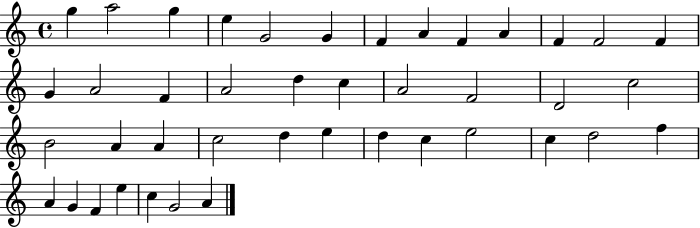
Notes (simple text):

G5/q A5/h G5/q E5/q G4/h G4/q F4/q A4/q F4/q A4/q F4/q F4/h F4/q G4/q A4/h F4/q A4/h D5/q C5/q A4/h F4/h D4/h C5/h B4/h A4/q A4/q C5/h D5/q E5/q D5/q C5/q E5/h C5/q D5/h F5/q A4/q G4/q F4/q E5/q C5/q G4/h A4/q